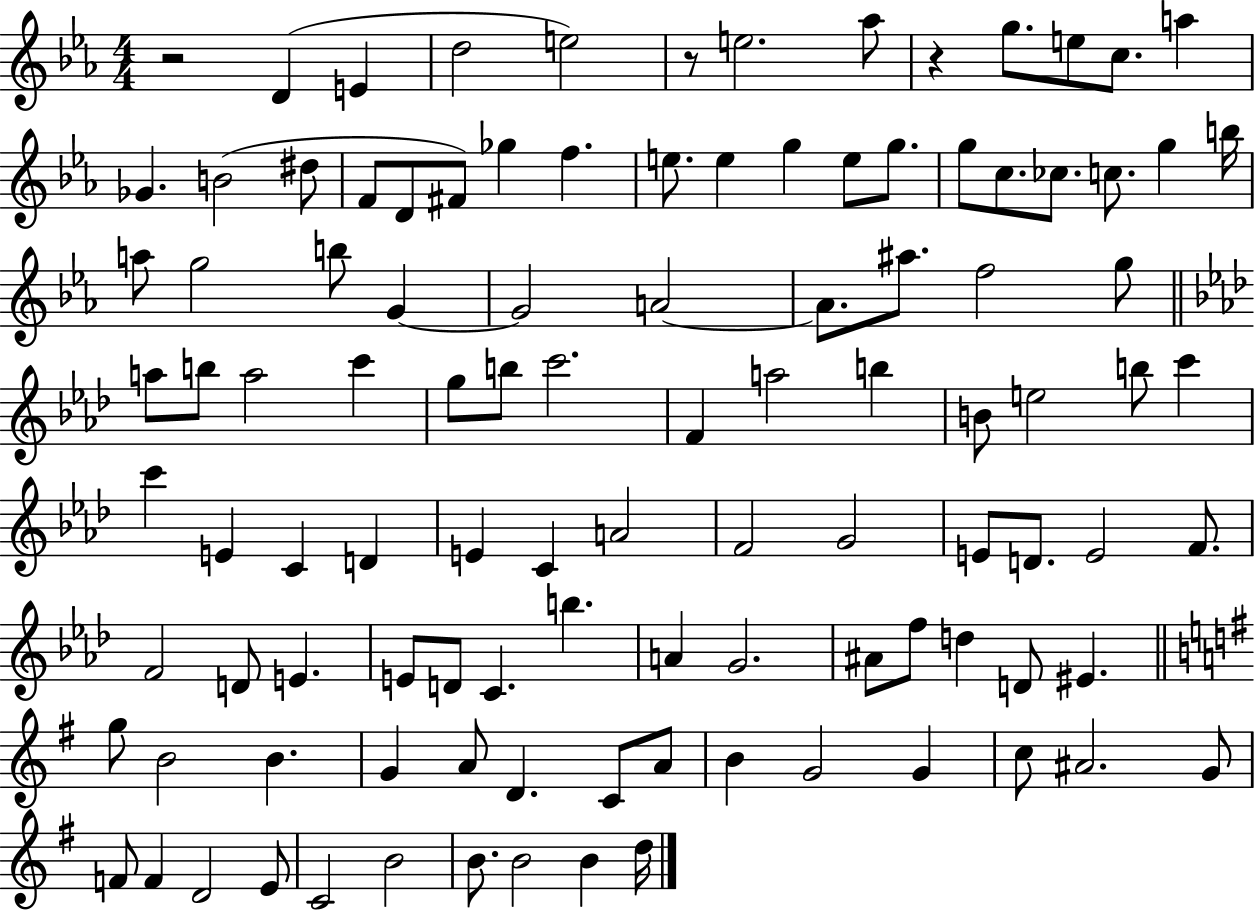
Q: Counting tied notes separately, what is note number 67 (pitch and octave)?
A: F4